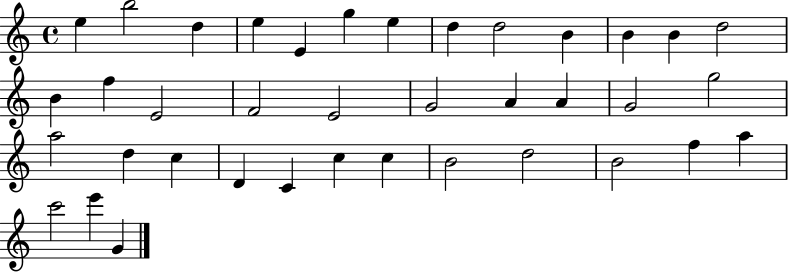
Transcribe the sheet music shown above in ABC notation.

X:1
T:
M:C
L:1/8
K:C
e2 b4 d2 | e2 E2 g2 e2 | d2 d4 B2 | B2 B2 d4 |
B2 f2 E4 | F4 E4 | G4 A2 A2 | G4 g4 |
a4 d2 c2 | D2 C2 c2 c2 | B4 d4 | B4 f2 a2 |
c'4 e'2 G2 |]